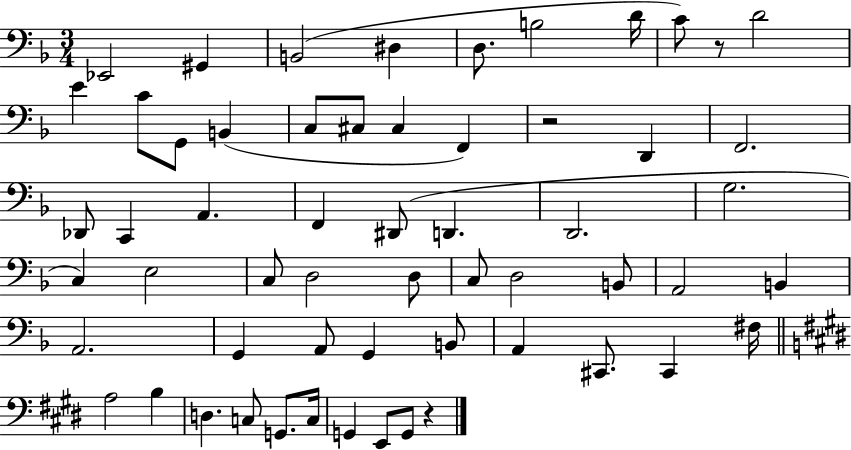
X:1
T:
M:3/4
L:1/8
K:F clef=bass
_E,,4 ^G,,2 | (=B,,4 ^D,2 | D,3/2 =B,4 D/2 | C) z D4 |
E2 C G,, (=B,,2 | C, ^C, ^C,2 F,,2) | z4 D,,2 | F,,6 |
_D,, C,,2 A,,3 | F,,2 (^D,, =D,,3 | D,,6 | G,6 |
C,2) E,4 | C, D,4 D, | C, D,4 =B,, | A,,4 =B,,2 |
A,,6 | G,,2 A,, G,,2 =B,, | A,,2 ^C,,3/2 ^C,,2 ^F,/2 ||
K:E clef=bass
A,4 B,2 | =D,3 =C, =G,,3/2 =C,/2 | =G,,2 E,, =G,, z2 |]